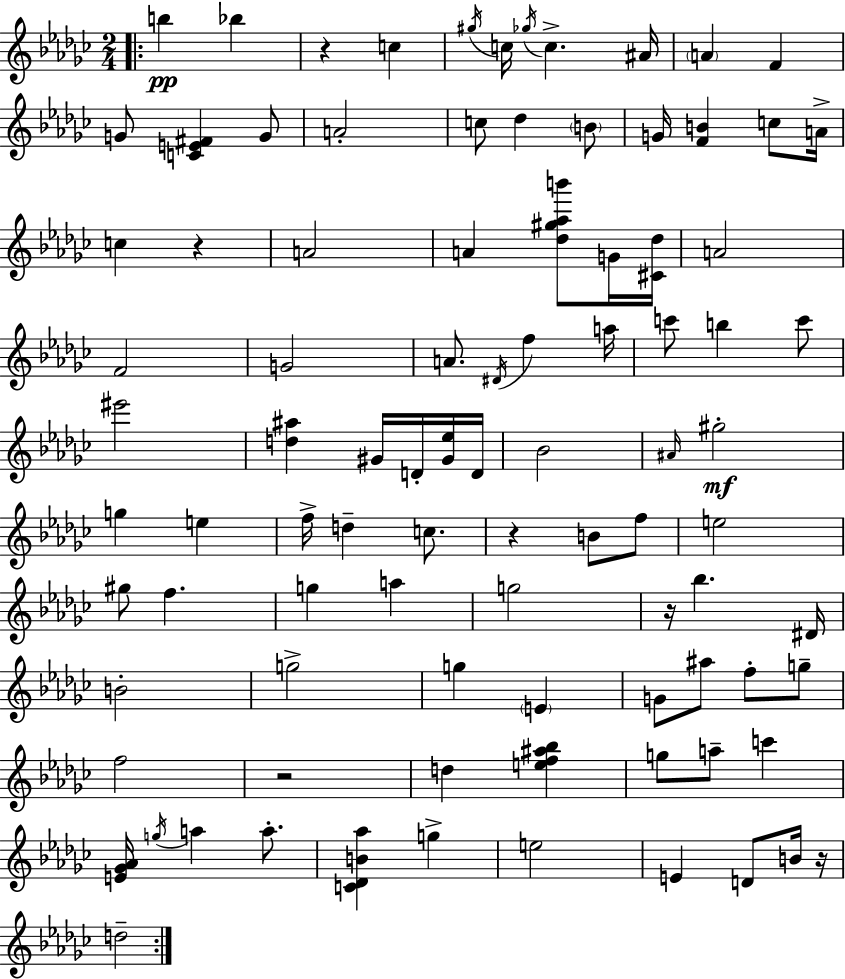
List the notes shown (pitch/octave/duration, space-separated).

B5/q Bb5/q R/q C5/q {G#5/s} C5/s {Gb5/s} C5/q. A#4/s A4/q F4/q G4/e [C4,E4,F#4]/q G4/e A4/h C5/e Db5/q B4/e G4/s [F4,B4]/q C5/e A4/s C5/q R/q A4/h A4/q [Db5,G#5,Ab5,B6]/e G4/s [C#4,Db5]/s A4/h F4/h G4/h A4/e. {D#4/s} F5/q A5/s C6/e B5/q C6/e E#6/h [D5,A#5]/q G#4/s D4/s [G#4,Eb5]/s D4/s Bb4/h {A#4/s} G#5/h G5/q E5/q F5/s D5/q C5/e. R/q B4/e F5/e E5/h G#5/e F5/q. G5/q A5/q G5/h R/s Bb5/q. D#4/s B4/h G5/h G5/q E4/q G4/e A#5/e F5/e G5/e F5/h R/h D5/q [E5,F5,A#5,Bb5]/q G5/e A5/e C6/q [E4,Gb4,Ab4]/s {G5/s} A5/q A5/e. [C4,Db4,B4,Ab5]/q G5/q E5/h E4/q D4/e B4/s R/s D5/h